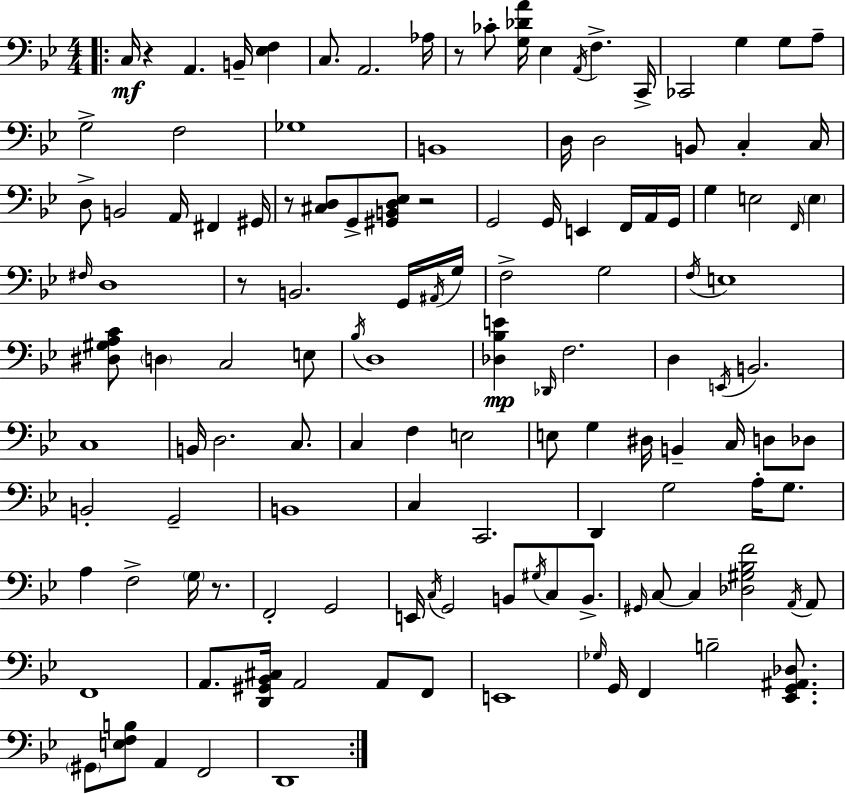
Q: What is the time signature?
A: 4/4